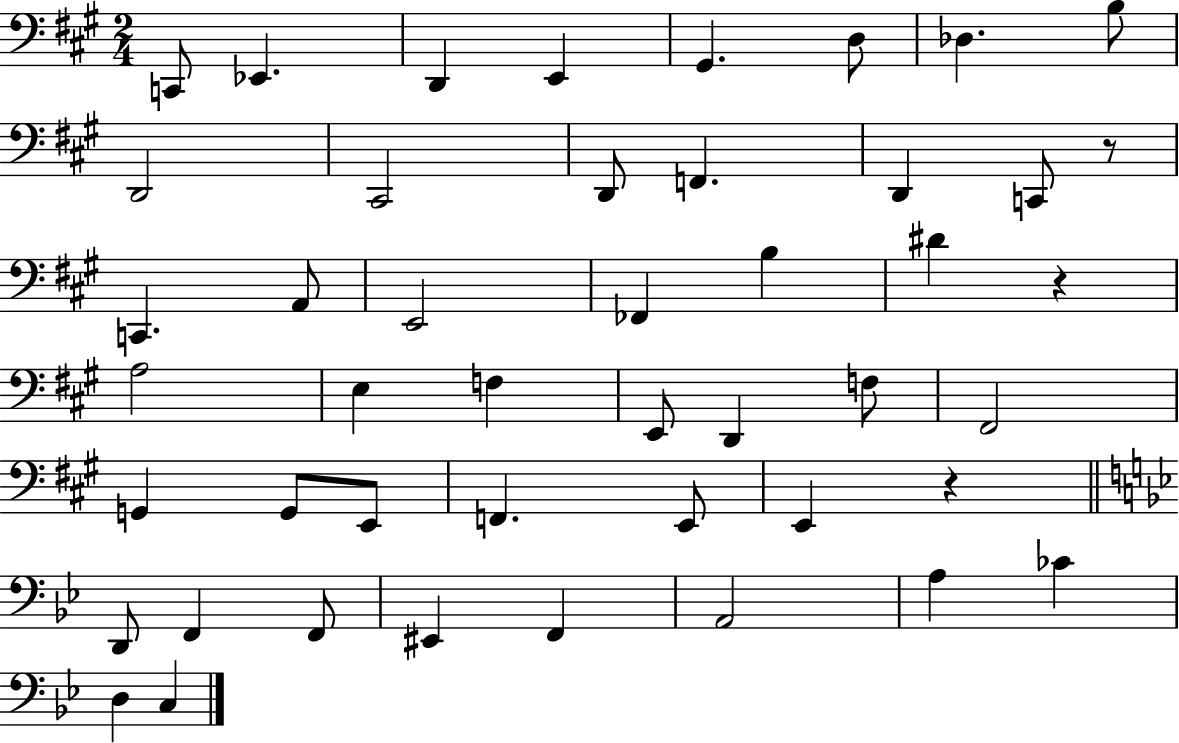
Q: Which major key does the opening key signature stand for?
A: A major